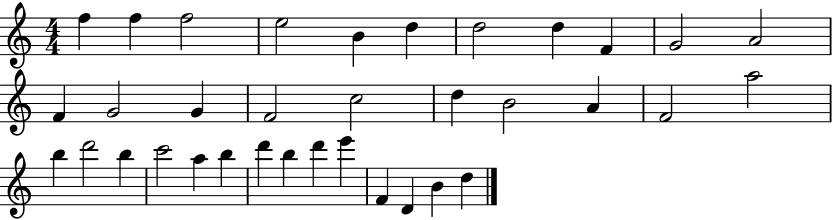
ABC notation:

X:1
T:
M:4/4
L:1/8
K:C
f2 f2 f4 | e4 B2 d2 | d4 d2 F2 | G4 A4 |
F2 G4 G2 | F4 c4 | d2 B4 A2 | F4 a4 |
b2 d'4 b2 | c'4 a2 b2 | d'2 b2 d'2 e'2 | F2 D2 B2 d2 |]